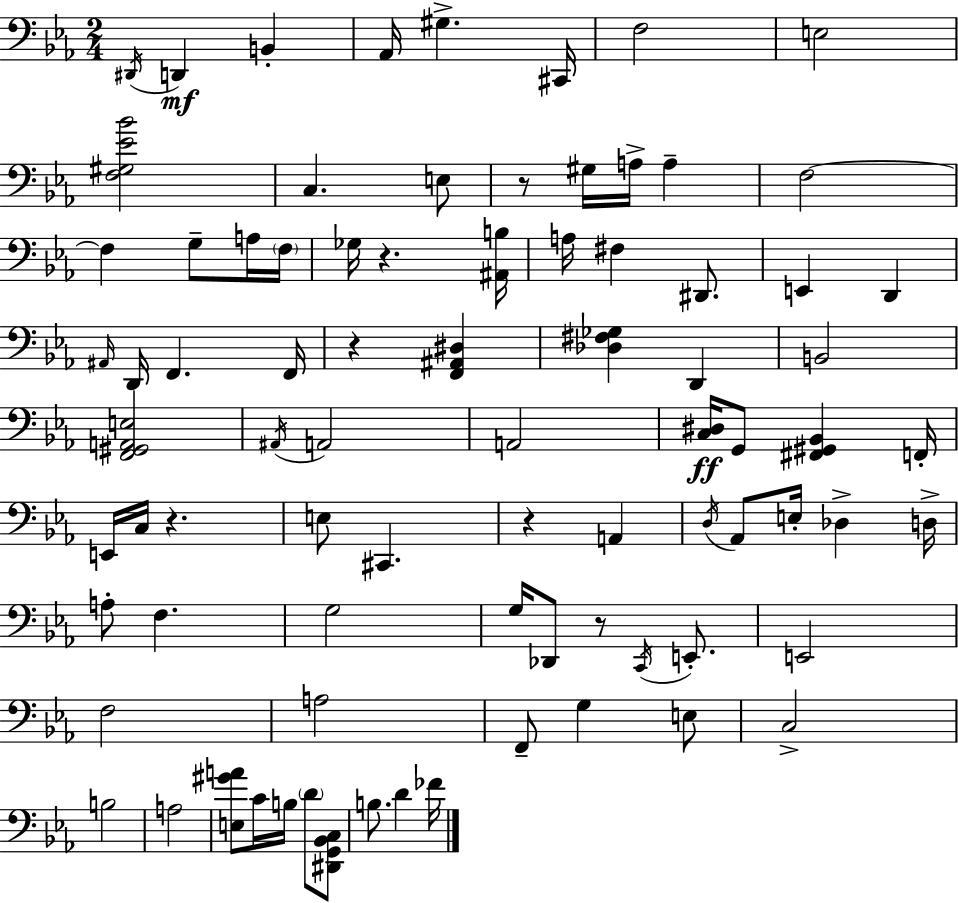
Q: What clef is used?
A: bass